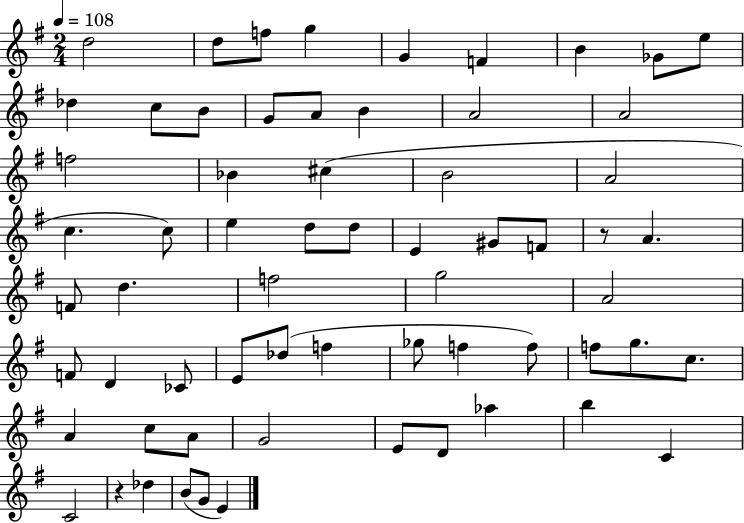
{
  \clef treble
  \numericTimeSignature
  \time 2/4
  \key g \major
  \tempo 4 = 108
  d''2 | d''8 f''8 g''4 | g'4 f'4 | b'4 ges'8 e''8 | \break des''4 c''8 b'8 | g'8 a'8 b'4 | a'2 | a'2 | \break f''2 | bes'4 cis''4( | b'2 | a'2 | \break c''4. c''8) | e''4 d''8 d''8 | e'4 gis'8 f'8 | r8 a'4. | \break f'8 d''4. | f''2 | g''2 | a'2 | \break f'8 d'4 ces'8 | e'8 des''8( f''4 | ges''8 f''4 f''8) | f''8 g''8. c''8. | \break a'4 c''8 a'8 | g'2 | e'8 d'8 aes''4 | b''4 c'4 | \break c'2 | r4 des''4 | b'8( g'8 e'4) | \bar "|."
}